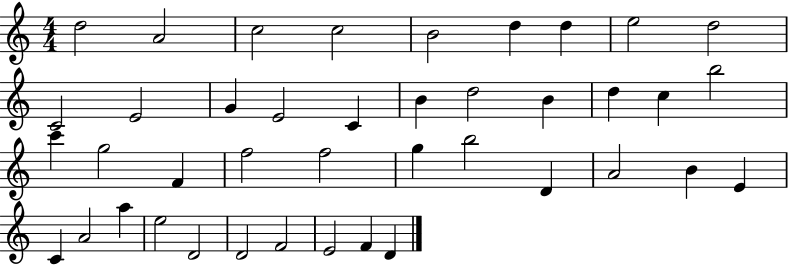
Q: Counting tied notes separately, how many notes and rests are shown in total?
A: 41